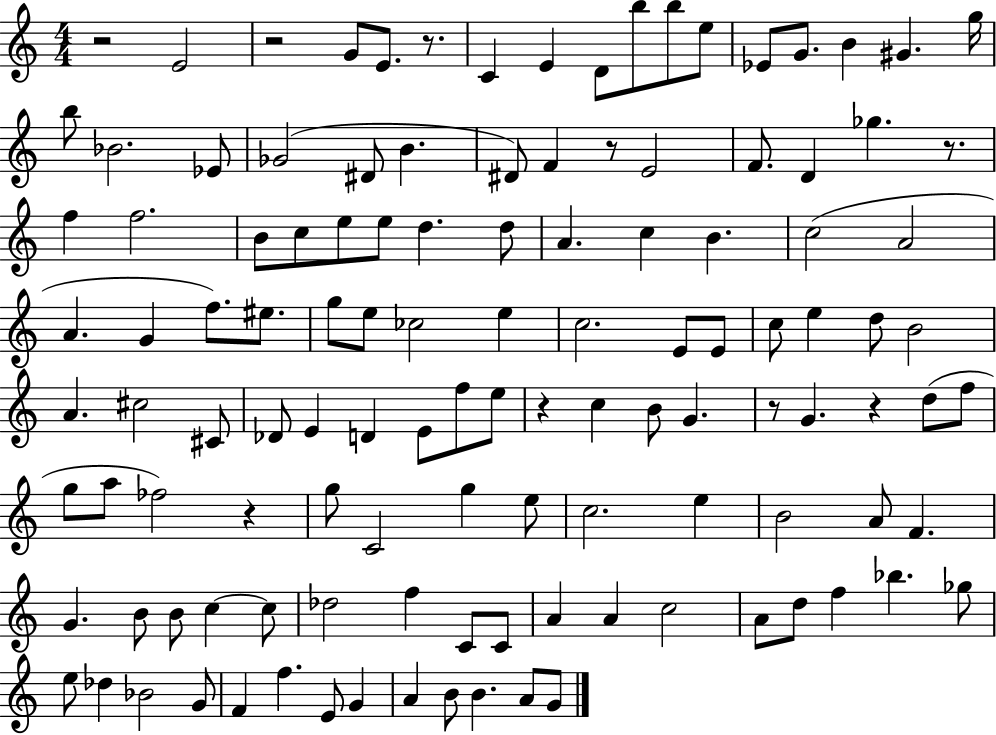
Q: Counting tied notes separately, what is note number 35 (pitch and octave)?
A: A4